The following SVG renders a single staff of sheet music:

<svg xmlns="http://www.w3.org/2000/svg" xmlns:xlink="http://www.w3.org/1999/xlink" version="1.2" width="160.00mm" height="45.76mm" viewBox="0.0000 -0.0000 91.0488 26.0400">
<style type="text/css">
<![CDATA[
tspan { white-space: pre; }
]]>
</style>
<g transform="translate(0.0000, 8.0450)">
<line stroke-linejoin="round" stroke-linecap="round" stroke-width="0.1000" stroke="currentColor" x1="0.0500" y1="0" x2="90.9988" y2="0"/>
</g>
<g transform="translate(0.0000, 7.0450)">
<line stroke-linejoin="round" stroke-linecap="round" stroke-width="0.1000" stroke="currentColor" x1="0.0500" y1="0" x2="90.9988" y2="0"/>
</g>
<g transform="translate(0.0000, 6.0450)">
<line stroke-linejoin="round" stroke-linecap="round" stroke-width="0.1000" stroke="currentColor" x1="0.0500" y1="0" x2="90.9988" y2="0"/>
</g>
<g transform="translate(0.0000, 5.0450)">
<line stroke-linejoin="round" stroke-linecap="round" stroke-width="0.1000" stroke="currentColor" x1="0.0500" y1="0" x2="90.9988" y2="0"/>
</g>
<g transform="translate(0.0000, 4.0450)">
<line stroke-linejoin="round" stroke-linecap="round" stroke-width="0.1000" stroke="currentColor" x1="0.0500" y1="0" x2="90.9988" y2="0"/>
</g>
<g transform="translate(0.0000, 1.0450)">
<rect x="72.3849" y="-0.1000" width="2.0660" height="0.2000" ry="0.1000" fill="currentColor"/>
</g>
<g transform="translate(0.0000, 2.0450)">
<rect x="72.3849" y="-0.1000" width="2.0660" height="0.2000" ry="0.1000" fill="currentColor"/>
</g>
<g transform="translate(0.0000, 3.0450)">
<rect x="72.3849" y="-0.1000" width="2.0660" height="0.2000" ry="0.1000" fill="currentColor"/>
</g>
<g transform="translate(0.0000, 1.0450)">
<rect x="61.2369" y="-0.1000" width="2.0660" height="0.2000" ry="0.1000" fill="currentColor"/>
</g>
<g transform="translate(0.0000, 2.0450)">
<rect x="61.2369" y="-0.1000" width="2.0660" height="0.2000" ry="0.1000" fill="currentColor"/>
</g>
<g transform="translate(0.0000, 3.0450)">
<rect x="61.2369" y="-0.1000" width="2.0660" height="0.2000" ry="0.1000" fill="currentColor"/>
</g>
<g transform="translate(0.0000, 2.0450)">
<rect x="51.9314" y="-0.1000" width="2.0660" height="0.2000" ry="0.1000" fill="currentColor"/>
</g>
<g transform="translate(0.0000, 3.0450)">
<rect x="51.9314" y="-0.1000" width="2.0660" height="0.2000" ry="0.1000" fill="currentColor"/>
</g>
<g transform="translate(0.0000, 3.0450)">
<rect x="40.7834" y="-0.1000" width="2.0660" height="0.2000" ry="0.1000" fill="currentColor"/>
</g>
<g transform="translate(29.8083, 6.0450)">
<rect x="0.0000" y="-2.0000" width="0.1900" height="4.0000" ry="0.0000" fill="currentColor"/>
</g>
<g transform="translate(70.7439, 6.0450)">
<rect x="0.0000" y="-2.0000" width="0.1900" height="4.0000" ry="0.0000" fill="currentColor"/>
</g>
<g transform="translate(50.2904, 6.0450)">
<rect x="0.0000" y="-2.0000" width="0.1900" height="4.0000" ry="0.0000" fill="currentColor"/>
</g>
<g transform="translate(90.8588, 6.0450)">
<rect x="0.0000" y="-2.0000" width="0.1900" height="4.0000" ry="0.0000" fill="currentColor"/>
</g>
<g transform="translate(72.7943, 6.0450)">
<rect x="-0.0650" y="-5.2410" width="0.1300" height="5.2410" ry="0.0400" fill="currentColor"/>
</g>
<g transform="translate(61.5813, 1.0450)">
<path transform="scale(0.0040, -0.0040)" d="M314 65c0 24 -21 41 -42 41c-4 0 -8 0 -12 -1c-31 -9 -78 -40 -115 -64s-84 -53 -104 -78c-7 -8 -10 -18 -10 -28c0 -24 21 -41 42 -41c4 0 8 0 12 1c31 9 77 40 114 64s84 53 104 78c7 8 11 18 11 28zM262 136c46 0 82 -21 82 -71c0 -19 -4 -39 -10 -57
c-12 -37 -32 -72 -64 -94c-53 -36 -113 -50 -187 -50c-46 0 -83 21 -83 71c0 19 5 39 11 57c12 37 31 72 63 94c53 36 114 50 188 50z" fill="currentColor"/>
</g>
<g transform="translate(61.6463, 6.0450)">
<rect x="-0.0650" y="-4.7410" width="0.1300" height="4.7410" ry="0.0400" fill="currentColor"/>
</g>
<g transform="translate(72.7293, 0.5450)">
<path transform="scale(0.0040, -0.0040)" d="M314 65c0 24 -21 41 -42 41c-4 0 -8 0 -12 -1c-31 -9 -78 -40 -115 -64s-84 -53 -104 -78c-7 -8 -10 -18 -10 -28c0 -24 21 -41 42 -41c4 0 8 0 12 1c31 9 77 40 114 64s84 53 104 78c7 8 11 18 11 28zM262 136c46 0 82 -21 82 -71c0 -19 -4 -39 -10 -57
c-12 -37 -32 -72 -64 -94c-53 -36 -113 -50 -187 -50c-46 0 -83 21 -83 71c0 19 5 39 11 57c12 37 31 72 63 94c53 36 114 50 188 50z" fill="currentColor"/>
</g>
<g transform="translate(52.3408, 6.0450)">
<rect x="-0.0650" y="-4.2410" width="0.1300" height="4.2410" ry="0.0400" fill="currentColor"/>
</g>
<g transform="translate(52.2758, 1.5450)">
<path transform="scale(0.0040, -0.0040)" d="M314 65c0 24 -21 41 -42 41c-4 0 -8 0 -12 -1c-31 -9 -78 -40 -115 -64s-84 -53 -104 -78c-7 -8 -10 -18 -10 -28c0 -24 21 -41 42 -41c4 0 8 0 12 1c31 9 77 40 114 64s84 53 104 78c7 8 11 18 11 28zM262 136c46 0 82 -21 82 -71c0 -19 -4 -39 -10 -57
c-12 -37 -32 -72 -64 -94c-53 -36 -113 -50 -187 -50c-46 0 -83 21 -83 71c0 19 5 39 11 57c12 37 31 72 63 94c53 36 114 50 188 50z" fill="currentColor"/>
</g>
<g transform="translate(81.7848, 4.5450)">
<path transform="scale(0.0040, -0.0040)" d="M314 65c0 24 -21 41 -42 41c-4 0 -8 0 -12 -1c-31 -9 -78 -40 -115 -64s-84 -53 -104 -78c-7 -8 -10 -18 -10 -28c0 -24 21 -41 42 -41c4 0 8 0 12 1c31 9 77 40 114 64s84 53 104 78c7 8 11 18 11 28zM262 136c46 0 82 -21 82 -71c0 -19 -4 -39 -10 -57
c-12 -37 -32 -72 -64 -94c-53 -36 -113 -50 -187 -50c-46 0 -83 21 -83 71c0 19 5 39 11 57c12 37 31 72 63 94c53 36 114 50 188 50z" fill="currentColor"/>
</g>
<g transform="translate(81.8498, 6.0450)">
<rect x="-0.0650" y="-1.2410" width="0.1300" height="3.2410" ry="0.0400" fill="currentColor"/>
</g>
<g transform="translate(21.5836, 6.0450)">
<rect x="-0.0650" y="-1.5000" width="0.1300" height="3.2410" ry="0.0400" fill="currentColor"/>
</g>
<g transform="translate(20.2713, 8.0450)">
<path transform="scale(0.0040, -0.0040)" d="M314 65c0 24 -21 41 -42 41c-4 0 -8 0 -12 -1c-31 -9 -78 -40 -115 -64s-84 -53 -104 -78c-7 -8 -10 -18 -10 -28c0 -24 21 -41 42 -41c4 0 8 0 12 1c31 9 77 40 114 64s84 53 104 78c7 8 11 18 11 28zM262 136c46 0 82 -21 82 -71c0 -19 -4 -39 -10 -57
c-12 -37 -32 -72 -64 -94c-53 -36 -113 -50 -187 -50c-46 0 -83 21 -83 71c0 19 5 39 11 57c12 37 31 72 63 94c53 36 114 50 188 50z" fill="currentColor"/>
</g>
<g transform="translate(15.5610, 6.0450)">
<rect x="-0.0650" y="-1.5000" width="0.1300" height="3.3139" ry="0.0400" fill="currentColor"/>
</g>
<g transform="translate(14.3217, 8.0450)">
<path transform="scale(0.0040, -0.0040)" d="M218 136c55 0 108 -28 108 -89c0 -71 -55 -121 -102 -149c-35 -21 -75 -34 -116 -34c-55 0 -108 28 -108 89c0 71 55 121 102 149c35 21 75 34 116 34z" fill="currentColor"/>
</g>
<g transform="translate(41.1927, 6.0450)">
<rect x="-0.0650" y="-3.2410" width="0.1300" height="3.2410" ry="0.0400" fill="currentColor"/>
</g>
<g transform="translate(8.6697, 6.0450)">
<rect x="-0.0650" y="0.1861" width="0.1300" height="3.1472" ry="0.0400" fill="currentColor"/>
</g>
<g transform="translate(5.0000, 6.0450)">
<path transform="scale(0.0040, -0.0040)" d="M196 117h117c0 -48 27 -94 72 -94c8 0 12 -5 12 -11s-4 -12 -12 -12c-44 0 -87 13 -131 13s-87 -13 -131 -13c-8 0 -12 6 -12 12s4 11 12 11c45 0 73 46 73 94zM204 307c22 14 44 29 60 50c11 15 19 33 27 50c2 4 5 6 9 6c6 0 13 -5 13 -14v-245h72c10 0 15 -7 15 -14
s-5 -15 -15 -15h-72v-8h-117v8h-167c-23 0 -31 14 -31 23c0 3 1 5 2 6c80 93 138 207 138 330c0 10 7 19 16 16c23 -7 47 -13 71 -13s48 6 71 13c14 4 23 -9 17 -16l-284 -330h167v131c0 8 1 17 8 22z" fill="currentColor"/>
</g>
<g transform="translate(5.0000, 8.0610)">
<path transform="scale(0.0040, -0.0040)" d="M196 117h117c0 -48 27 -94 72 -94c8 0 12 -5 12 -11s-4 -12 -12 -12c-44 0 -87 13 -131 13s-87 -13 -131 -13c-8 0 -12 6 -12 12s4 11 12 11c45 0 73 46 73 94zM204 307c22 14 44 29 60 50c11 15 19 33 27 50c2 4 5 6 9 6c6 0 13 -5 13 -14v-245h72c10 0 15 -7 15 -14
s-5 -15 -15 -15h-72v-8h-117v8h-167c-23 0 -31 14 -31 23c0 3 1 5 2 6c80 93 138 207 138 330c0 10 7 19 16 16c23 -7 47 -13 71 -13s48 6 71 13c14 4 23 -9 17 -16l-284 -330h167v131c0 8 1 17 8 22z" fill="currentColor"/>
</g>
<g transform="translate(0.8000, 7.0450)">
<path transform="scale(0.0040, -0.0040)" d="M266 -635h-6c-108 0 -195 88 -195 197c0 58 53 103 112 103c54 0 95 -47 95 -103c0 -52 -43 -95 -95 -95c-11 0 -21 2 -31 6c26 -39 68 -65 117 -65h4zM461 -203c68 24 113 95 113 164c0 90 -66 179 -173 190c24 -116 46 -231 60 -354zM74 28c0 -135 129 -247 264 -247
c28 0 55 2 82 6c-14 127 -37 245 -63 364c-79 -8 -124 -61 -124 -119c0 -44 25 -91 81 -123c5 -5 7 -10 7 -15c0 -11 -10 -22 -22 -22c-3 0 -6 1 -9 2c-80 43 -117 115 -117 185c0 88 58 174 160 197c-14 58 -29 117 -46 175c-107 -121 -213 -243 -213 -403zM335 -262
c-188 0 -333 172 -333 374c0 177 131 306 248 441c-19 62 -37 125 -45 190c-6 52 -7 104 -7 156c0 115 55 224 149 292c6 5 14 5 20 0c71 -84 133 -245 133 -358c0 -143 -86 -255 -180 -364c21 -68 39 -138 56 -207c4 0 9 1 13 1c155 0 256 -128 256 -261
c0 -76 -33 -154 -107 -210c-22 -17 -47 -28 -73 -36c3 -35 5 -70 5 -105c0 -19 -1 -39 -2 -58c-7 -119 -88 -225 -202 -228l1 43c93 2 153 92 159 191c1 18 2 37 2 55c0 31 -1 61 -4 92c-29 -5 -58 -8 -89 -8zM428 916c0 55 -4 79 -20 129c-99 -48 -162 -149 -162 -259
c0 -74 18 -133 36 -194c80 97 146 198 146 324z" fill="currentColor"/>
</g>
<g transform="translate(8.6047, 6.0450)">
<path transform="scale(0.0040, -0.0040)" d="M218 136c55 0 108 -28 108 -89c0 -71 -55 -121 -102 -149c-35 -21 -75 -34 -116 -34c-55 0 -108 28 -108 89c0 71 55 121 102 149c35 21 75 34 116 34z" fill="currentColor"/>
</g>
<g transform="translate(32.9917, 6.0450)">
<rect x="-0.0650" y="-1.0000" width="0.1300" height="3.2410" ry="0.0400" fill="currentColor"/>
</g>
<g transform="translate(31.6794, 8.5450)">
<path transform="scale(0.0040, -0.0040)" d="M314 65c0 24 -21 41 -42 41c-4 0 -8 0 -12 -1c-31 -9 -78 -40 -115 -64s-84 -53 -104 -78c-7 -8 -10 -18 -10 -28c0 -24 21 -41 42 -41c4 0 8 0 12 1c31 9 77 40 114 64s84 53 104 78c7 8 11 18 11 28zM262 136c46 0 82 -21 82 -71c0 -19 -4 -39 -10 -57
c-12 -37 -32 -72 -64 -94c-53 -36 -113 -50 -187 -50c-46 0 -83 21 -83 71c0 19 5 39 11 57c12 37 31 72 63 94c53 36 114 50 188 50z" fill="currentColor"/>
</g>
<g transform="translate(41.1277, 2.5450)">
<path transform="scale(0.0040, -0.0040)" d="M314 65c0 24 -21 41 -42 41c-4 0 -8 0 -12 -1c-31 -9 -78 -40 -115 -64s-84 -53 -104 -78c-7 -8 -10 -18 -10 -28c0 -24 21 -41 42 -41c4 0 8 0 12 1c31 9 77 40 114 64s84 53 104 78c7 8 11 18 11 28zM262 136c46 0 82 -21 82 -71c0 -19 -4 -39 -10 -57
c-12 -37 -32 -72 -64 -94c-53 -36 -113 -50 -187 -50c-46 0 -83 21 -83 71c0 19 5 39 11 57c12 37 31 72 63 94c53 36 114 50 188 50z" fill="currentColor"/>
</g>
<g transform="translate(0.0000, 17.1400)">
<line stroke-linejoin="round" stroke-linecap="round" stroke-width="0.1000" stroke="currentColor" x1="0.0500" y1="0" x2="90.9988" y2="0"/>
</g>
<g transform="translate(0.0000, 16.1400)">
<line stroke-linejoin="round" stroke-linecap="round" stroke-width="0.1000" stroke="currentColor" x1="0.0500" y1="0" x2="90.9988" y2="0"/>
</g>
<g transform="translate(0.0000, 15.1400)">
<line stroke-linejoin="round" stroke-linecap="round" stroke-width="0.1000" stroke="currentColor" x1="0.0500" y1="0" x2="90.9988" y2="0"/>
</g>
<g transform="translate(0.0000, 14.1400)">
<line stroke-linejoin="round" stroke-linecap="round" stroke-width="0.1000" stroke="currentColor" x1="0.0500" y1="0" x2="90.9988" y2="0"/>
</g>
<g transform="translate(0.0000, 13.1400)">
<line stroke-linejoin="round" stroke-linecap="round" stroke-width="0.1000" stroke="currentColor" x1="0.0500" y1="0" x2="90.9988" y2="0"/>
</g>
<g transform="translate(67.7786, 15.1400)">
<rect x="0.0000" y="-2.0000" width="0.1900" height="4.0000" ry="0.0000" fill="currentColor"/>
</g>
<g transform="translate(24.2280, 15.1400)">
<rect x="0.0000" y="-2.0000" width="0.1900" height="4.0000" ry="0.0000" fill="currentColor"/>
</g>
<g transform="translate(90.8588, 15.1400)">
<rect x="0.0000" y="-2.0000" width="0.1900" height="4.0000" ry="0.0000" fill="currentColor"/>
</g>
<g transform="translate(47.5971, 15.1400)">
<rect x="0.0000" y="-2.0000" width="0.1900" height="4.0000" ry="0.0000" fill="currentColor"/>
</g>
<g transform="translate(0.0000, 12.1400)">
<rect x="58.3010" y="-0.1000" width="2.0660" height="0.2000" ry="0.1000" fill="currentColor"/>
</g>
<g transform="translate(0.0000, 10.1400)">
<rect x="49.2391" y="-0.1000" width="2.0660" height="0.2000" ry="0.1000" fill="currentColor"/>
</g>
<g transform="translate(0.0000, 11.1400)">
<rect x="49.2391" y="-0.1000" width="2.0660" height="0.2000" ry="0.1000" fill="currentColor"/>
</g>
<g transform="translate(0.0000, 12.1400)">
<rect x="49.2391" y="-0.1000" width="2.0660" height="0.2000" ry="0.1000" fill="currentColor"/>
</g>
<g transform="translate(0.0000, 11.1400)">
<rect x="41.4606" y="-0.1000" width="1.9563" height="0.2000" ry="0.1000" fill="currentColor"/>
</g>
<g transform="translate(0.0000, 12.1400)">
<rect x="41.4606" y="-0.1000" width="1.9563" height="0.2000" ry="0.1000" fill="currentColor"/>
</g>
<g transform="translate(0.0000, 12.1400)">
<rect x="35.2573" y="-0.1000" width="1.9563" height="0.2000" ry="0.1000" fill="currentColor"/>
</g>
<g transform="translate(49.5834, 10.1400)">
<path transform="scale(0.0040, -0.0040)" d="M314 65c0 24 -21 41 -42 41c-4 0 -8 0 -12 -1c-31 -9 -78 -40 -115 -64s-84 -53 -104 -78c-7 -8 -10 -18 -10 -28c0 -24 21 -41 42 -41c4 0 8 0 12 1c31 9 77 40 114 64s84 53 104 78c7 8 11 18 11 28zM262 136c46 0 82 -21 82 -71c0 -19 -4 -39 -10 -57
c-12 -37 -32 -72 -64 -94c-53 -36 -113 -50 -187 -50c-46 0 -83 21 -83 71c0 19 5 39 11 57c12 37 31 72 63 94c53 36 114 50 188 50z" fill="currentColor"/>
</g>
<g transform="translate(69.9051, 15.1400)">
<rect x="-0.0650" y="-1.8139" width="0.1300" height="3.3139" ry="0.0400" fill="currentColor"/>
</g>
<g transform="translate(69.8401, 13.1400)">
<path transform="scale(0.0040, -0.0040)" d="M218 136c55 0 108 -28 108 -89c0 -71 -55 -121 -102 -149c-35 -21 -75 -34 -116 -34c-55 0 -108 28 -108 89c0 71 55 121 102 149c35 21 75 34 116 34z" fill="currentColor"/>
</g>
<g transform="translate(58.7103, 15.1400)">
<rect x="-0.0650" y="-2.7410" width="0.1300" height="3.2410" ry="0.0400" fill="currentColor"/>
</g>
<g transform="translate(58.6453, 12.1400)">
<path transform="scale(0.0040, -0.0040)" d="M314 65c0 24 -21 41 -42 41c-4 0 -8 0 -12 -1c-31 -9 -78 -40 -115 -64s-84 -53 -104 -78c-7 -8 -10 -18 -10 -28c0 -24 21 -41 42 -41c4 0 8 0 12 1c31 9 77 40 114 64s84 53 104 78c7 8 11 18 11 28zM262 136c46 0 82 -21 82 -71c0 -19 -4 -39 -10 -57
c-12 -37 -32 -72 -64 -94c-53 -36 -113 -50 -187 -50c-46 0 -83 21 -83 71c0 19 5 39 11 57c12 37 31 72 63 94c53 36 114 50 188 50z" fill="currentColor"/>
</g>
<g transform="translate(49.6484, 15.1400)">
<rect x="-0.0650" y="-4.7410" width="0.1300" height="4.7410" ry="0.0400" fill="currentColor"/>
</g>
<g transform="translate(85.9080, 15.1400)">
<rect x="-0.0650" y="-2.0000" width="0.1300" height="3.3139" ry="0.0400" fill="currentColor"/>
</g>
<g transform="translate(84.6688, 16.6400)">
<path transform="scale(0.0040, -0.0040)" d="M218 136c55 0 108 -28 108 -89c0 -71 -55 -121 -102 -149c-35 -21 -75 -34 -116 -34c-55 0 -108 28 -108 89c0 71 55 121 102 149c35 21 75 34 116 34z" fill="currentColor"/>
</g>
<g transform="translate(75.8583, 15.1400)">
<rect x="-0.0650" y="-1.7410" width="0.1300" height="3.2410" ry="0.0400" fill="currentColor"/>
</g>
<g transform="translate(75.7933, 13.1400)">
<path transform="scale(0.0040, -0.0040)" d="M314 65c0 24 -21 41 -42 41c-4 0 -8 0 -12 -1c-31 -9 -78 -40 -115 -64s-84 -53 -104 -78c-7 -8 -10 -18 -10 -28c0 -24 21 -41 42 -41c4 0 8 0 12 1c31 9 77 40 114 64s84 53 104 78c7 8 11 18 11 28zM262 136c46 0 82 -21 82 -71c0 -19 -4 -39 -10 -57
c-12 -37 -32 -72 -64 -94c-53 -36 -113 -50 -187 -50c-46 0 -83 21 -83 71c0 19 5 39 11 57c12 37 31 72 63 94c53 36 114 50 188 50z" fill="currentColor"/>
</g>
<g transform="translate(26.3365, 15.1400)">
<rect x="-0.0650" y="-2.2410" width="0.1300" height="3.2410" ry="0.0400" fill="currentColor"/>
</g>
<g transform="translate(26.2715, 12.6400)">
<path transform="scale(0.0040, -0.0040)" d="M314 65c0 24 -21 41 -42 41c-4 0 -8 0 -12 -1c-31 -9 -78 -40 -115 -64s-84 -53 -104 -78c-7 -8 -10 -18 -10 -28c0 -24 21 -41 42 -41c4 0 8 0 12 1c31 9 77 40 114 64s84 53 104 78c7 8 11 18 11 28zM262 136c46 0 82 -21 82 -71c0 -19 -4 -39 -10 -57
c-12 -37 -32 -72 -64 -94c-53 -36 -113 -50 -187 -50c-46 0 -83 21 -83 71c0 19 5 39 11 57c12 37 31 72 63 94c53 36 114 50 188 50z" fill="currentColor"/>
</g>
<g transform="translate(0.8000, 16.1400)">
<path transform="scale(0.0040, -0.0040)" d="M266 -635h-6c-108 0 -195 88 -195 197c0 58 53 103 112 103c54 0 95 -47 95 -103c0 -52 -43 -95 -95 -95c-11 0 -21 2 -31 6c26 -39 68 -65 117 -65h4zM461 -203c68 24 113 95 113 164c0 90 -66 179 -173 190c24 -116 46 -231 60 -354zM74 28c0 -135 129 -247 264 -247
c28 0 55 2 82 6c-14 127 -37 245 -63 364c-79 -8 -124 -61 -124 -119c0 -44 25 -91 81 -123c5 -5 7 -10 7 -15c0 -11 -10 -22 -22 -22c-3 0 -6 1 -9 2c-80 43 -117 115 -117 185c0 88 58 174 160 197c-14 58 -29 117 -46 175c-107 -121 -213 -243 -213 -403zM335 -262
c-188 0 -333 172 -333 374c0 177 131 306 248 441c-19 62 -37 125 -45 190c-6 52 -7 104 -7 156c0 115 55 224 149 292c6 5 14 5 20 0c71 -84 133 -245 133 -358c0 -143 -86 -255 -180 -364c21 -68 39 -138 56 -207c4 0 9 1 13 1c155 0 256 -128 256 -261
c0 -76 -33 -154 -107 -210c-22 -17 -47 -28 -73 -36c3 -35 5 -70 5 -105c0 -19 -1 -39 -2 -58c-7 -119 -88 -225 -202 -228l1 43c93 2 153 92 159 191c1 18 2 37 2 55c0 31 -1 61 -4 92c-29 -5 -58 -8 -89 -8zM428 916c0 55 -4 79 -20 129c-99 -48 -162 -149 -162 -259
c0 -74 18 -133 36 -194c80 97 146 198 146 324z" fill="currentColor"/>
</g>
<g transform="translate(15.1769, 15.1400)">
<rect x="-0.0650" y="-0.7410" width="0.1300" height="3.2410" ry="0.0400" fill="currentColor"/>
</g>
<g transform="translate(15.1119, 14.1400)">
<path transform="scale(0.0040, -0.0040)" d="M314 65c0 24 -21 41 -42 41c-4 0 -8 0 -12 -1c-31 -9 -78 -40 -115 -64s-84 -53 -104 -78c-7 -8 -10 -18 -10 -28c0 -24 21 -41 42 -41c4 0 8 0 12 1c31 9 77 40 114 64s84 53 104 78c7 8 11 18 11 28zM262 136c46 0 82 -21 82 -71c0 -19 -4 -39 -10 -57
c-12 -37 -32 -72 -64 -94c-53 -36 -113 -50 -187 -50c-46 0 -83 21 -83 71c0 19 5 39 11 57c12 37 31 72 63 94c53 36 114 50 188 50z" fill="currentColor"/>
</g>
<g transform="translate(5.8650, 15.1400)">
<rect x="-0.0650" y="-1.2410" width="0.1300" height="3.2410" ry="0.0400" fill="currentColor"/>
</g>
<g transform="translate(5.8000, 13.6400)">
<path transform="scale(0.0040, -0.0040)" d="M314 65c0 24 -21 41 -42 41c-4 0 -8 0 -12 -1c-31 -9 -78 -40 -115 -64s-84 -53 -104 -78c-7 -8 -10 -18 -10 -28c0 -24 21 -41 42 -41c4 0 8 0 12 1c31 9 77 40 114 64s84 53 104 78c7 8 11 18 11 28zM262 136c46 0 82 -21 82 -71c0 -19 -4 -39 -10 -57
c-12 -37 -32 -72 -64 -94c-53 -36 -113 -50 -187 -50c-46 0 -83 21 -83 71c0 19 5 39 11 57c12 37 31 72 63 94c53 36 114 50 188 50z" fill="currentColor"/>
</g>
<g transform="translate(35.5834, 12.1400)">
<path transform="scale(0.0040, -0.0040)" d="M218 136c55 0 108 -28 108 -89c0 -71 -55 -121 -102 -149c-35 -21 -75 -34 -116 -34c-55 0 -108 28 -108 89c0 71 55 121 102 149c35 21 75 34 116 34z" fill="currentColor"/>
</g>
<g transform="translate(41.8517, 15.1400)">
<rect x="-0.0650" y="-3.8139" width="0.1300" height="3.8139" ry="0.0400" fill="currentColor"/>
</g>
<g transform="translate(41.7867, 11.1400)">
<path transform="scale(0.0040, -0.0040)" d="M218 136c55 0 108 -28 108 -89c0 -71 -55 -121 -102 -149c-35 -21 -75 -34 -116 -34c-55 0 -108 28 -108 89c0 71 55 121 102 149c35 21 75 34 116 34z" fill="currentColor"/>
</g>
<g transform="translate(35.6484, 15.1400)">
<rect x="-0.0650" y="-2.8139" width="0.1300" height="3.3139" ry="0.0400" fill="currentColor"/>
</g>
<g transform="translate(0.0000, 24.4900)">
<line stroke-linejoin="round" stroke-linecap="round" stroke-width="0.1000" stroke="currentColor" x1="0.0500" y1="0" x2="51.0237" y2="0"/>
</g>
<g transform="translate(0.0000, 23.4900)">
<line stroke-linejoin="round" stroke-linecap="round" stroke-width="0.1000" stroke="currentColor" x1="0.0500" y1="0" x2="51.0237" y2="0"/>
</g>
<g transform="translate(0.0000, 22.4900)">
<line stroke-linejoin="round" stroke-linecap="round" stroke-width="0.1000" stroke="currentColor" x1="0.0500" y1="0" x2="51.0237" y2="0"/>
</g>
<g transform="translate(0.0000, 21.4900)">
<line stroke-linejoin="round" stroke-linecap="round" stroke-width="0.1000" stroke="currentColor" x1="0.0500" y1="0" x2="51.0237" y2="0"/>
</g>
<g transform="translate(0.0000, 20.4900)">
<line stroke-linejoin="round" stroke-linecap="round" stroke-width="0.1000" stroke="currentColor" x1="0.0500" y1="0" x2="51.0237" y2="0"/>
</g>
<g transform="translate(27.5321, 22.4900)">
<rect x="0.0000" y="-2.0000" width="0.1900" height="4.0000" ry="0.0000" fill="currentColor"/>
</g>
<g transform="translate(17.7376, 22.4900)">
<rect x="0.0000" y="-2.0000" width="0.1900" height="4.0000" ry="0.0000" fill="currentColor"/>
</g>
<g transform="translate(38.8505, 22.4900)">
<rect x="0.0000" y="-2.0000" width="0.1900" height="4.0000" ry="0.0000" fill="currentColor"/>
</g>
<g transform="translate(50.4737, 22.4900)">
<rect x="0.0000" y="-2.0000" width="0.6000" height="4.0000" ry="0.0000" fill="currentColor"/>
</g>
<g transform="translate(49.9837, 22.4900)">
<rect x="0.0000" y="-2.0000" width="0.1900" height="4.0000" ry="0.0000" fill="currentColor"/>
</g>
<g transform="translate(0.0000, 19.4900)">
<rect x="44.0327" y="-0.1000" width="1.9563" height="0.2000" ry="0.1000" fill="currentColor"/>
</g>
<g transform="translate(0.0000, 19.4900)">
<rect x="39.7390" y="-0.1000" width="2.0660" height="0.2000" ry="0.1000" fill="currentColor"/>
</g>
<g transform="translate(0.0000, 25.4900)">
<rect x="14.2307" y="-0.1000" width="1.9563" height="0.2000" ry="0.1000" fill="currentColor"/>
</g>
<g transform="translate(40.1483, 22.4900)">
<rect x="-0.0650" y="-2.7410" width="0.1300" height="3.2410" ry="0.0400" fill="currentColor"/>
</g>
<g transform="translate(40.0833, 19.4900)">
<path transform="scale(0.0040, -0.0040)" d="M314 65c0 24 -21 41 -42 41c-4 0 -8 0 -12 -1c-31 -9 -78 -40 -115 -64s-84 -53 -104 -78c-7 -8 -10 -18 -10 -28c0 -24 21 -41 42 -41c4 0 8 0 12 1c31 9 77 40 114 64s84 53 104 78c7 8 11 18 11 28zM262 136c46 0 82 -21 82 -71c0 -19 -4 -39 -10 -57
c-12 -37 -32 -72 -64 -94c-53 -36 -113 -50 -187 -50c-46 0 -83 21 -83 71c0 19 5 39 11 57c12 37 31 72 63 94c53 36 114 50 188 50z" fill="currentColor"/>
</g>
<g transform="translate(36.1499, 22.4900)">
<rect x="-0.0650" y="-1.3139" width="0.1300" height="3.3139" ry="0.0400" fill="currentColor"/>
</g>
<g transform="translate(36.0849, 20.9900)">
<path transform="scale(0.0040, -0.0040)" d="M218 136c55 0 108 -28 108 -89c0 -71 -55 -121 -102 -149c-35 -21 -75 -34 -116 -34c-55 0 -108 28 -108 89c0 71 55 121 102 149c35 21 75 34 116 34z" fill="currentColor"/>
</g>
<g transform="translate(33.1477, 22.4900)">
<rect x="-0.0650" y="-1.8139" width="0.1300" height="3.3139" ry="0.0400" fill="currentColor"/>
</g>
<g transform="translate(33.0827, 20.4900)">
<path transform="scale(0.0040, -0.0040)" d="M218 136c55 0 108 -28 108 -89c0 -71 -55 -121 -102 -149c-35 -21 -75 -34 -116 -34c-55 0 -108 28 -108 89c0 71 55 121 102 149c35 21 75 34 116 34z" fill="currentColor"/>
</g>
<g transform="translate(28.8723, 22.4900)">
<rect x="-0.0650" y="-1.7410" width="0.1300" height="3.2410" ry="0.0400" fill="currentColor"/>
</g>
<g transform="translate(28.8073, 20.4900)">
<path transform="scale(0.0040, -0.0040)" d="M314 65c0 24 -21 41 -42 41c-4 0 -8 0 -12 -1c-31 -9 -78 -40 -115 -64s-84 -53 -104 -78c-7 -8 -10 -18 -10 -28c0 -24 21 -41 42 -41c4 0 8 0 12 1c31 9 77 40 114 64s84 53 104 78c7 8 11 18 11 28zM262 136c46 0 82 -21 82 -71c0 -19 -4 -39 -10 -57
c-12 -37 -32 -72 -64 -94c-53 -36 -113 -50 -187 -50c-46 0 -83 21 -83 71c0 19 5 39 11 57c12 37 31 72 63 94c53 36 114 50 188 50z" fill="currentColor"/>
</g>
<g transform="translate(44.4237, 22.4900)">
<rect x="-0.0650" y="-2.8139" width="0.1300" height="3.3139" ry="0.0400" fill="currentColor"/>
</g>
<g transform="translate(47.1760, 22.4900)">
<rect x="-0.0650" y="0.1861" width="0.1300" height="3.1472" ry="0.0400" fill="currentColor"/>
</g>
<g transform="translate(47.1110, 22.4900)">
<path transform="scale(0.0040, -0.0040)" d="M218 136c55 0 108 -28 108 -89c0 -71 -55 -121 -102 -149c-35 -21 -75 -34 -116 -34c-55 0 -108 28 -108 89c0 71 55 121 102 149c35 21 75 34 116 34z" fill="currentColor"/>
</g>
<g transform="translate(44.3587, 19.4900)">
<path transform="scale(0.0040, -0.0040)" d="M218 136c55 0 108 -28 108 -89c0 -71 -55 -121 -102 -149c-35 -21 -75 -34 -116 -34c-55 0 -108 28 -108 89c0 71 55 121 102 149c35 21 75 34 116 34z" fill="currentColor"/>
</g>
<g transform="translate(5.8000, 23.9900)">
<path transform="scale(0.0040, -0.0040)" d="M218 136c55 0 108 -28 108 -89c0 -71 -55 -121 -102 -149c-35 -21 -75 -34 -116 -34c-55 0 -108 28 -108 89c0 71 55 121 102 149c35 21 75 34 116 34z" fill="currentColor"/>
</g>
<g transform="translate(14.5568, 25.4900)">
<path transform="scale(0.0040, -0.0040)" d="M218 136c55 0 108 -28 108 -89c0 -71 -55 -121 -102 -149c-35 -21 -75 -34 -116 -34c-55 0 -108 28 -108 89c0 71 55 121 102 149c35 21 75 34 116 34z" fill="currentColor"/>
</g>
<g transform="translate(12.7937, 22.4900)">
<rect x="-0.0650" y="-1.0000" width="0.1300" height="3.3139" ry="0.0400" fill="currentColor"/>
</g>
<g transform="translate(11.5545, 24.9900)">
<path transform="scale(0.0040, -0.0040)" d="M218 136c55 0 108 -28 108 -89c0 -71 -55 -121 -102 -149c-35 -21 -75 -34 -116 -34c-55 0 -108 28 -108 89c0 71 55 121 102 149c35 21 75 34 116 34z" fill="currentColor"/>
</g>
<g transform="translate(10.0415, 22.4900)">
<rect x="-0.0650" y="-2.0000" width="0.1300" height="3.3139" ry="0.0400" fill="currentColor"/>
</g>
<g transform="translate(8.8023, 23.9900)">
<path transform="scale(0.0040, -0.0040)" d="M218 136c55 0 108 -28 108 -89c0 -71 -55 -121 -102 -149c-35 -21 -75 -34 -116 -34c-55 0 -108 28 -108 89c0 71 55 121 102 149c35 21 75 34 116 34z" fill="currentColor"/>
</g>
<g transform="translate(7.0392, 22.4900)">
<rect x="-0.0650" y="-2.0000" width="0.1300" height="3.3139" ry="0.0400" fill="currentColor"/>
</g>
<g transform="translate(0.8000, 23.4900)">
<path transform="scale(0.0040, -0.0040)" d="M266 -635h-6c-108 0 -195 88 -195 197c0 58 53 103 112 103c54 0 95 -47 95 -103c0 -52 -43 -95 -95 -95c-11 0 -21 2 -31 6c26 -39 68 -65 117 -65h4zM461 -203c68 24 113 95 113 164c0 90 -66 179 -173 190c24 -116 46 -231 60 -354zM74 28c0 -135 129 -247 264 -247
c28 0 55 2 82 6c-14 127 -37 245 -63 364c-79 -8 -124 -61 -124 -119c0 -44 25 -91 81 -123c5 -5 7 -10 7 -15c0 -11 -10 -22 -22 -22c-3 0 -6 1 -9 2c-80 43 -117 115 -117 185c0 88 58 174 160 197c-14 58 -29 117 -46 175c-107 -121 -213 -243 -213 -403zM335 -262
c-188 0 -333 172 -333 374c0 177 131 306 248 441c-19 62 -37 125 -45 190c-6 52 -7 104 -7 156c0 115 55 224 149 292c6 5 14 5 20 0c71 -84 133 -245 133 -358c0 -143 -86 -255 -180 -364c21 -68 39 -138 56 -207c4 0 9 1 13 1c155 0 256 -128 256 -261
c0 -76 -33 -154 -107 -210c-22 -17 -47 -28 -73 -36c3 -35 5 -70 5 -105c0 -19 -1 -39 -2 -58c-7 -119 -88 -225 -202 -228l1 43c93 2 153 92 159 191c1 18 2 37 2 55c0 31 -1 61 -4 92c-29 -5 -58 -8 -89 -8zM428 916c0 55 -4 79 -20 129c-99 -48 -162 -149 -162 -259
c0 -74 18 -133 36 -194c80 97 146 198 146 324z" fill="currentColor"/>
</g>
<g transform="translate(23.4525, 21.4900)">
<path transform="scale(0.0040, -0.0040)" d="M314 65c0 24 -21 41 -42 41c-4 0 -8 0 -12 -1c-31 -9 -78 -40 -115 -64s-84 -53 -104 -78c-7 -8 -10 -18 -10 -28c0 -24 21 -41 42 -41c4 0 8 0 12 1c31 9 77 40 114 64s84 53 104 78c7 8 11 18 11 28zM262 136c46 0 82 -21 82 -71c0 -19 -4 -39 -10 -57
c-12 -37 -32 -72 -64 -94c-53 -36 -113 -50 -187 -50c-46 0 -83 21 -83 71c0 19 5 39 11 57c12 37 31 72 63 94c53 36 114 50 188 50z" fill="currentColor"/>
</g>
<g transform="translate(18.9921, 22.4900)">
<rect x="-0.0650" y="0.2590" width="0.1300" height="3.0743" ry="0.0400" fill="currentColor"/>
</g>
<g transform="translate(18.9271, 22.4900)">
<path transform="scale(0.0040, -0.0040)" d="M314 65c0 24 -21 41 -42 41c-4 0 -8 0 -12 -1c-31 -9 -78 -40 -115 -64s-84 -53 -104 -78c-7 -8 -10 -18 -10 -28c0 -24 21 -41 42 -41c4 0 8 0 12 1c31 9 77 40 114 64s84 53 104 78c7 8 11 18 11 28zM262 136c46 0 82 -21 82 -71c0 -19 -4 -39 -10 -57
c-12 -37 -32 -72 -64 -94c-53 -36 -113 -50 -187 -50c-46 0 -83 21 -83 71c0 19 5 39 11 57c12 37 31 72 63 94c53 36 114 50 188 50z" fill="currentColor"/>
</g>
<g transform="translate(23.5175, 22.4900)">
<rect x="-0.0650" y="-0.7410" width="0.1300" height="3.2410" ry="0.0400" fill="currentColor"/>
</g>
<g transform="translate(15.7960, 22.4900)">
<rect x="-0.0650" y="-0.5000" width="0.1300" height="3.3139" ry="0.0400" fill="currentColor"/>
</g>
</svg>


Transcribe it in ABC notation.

X:1
T:
M:4/4
L:1/8
K:C
B2 E2 E4 | D4 b4 | d'4 e'4 | f'4 e4 |
e4 d4 | g4 a2 c'2 | e'4 a4 | f2 f4 F2 |
F2 F2 D2 C2 | B4 d4 | f4 f2 e2 | a4 a2 B2 |]